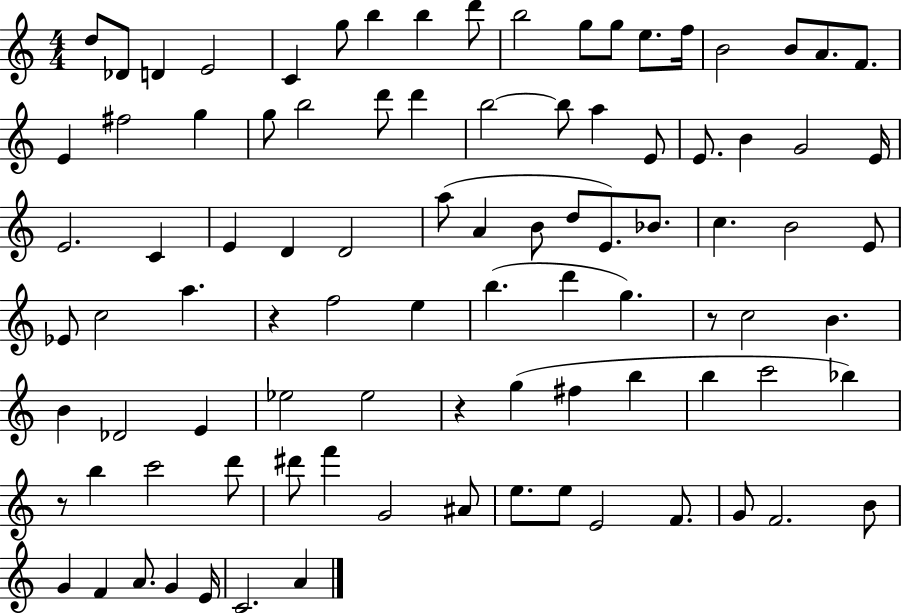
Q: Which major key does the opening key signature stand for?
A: C major